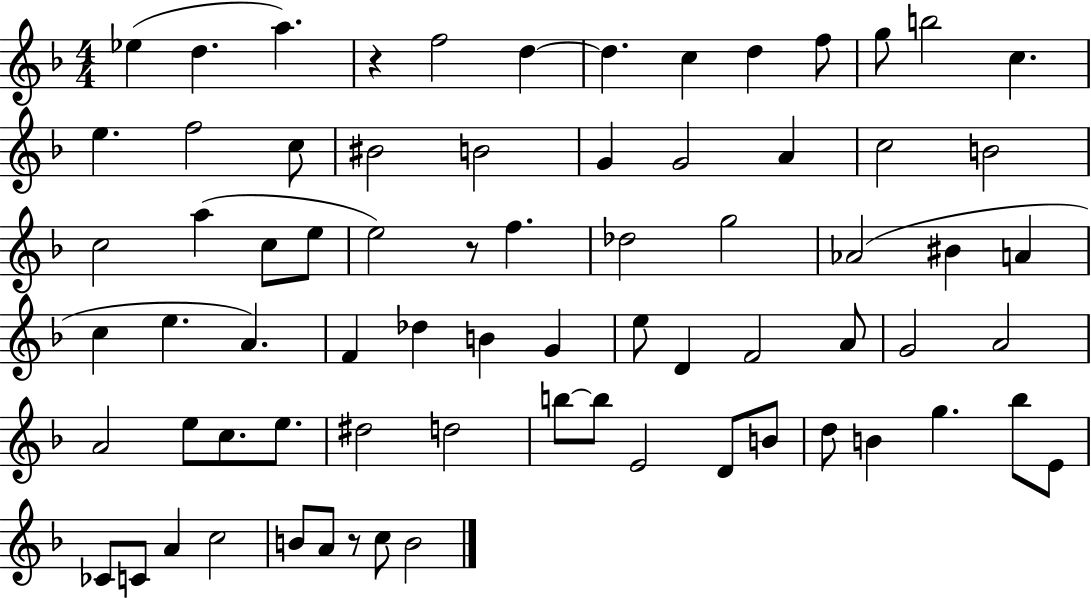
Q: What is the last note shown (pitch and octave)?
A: B4